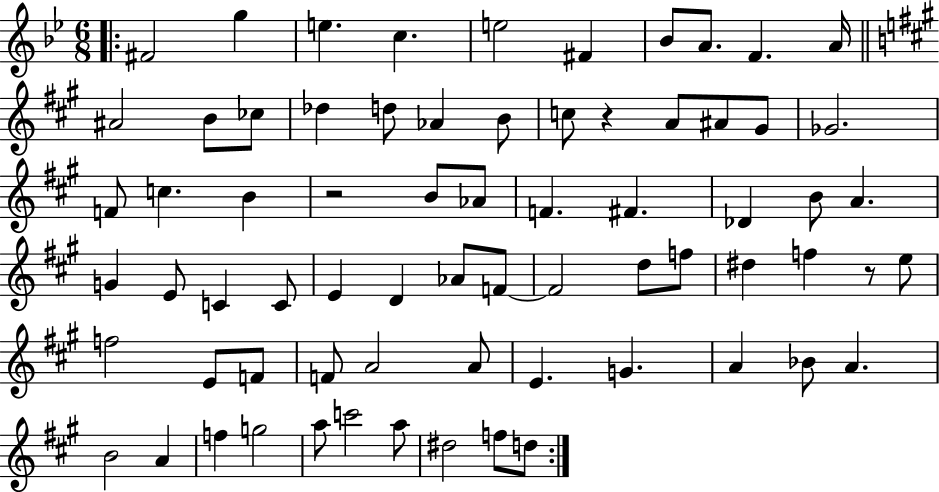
F#4/h G5/q E5/q. C5/q. E5/h F#4/q Bb4/e A4/e. F4/q. A4/s A#4/h B4/e Cb5/e Db5/q D5/e Ab4/q B4/e C5/e R/q A4/e A#4/e G#4/e Gb4/h. F4/e C5/q. B4/q R/h B4/e Ab4/e F4/q. F#4/q. Db4/q B4/e A4/q. G4/q E4/e C4/q C4/e E4/q D4/q Ab4/e F4/e F4/h D5/e F5/e D#5/q F5/q R/e E5/e F5/h E4/e F4/e F4/e A4/h A4/e E4/q. G4/q. A4/q Bb4/e A4/q. B4/h A4/q F5/q G5/h A5/e C6/h A5/e D#5/h F5/e D5/e